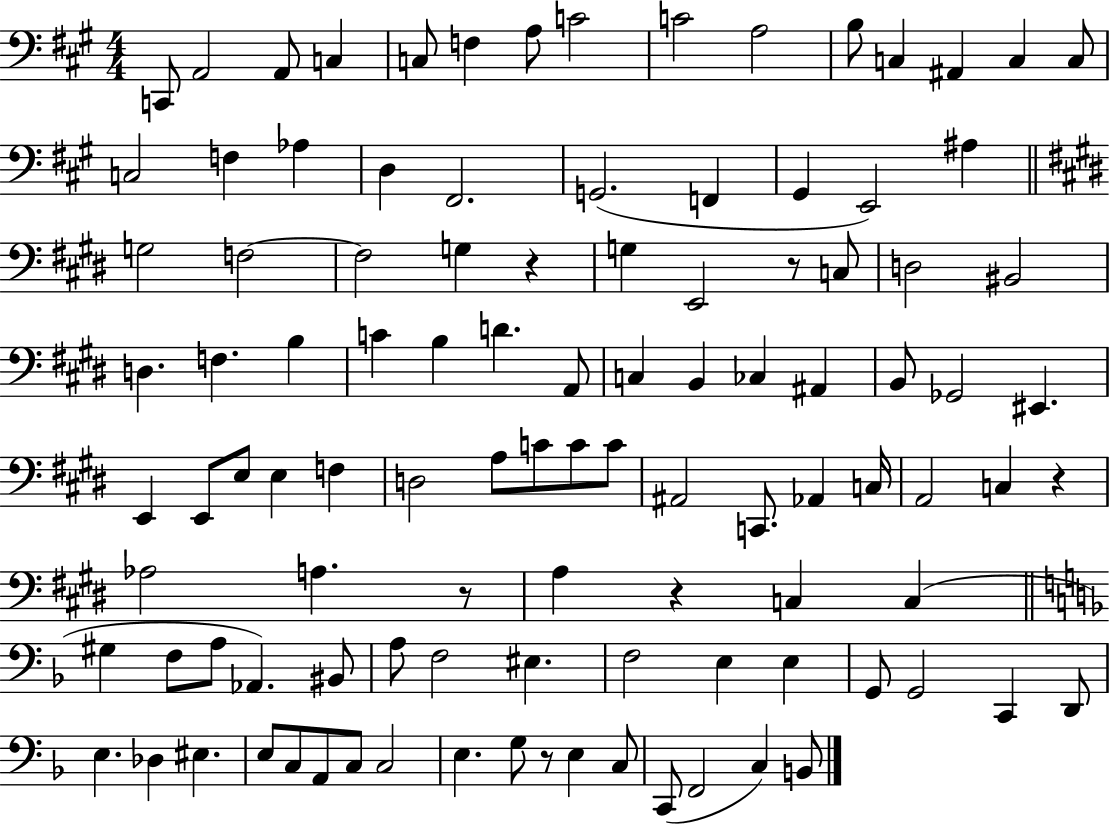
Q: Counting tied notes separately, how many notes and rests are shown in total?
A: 106